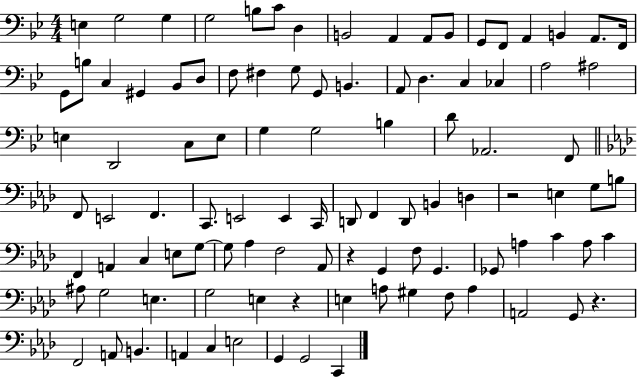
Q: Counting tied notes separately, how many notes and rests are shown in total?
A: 101